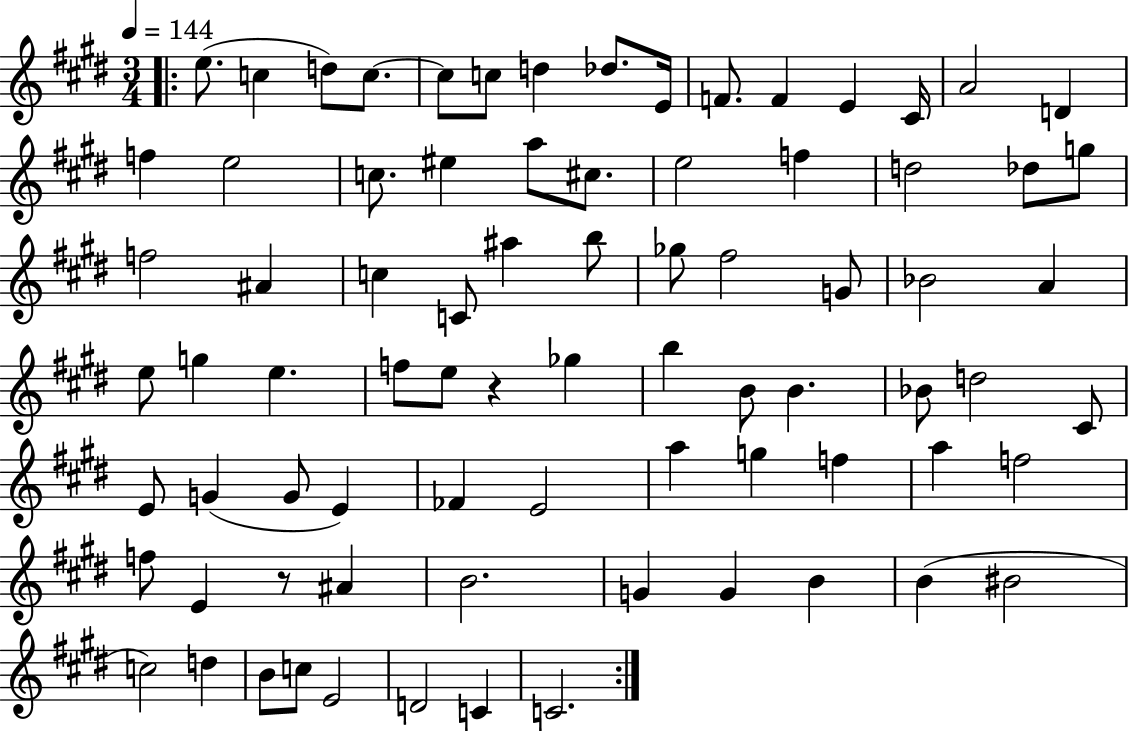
{
  \clef treble
  \numericTimeSignature
  \time 3/4
  \key e \major
  \tempo 4 = 144
  \repeat volta 2 { \bar ".|:" e''8.( c''4 d''8) c''8.~ | c''8 c''8 d''4 des''8. e'16 | f'8. f'4 e'4 cis'16 | a'2 d'4 | \break f''4 e''2 | c''8. eis''4 a''8 cis''8. | e''2 f''4 | d''2 des''8 g''8 | \break f''2 ais'4 | c''4 c'8 ais''4 b''8 | ges''8 fis''2 g'8 | bes'2 a'4 | \break e''8 g''4 e''4. | f''8 e''8 r4 ges''4 | b''4 b'8 b'4. | bes'8 d''2 cis'8 | \break e'8 g'4( g'8 e'4) | fes'4 e'2 | a''4 g''4 f''4 | a''4 f''2 | \break f''8 e'4 r8 ais'4 | b'2. | g'4 g'4 b'4 | b'4( bis'2 | \break c''2) d''4 | b'8 c''8 e'2 | d'2 c'4 | c'2. | \break }
}